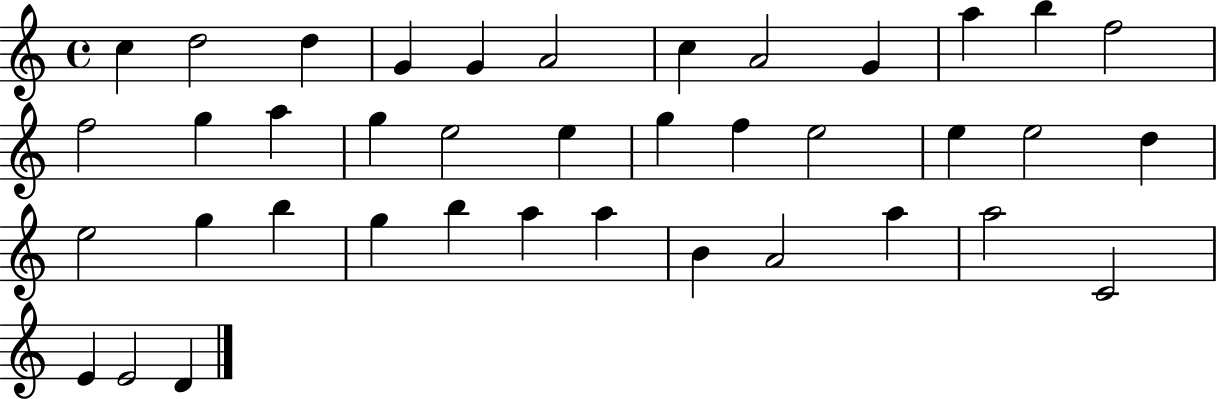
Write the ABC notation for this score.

X:1
T:
M:C
L:1/8
K:C
c2 d4 d2 | G2 G2 A4 | c2 A4 G2 | a2 b2 f4 |
f4 g2 a2 | g2 e4 e2 | g2 f2 e4 | e2 e4 d2 |
e4 g2 b2 | g2 b2 a2 a2 | B2 A4 a2 | a4 C4 |
E2 E4 D2 |]